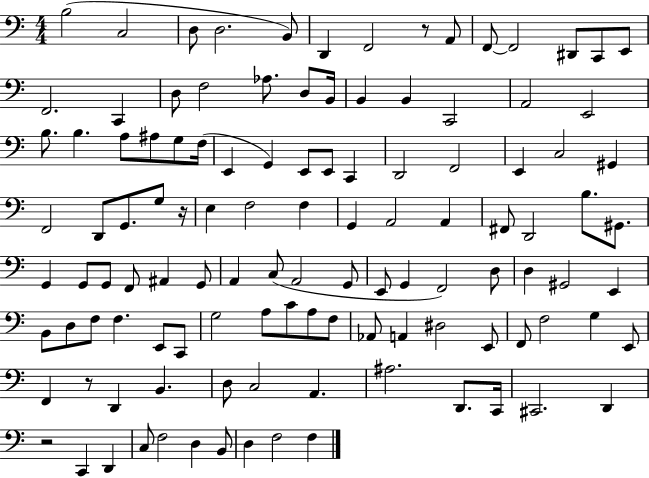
B3/h C3/h D3/e D3/h. B2/e D2/q F2/h R/e A2/e F2/e F2/h D#2/e C2/e E2/e F2/h. C2/q D3/e F3/h Ab3/e. D3/e B2/s B2/q B2/q C2/h A2/h E2/h B3/e. B3/q. A3/e A#3/e G3/e F3/s E2/q G2/q E2/e E2/e C2/q D2/h F2/h E2/q C3/h G#2/q F2/h D2/e G2/e. G3/e R/s E3/q F3/h F3/q G2/q A2/h A2/q F#2/e D2/h B3/e. G#2/e. G2/q G2/e G2/e F2/e A#2/q G2/e A2/q C3/e A2/h G2/e E2/e G2/q F2/h D3/e D3/q G#2/h E2/q B2/e D3/e F3/e F3/q. E2/e C2/e G3/h A3/e C4/e A3/e F3/e Ab2/e A2/q D#3/h E2/e F2/e F3/h G3/q E2/e F2/q R/e D2/q B2/q. D3/e C3/h A2/q. A#3/h. D2/e. C2/s C#2/h. D2/q R/h C2/q D2/q C3/e F3/h D3/q B2/e D3/q F3/h F3/q